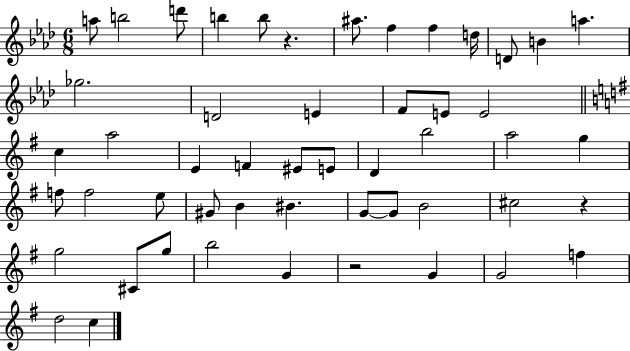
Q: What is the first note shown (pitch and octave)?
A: A5